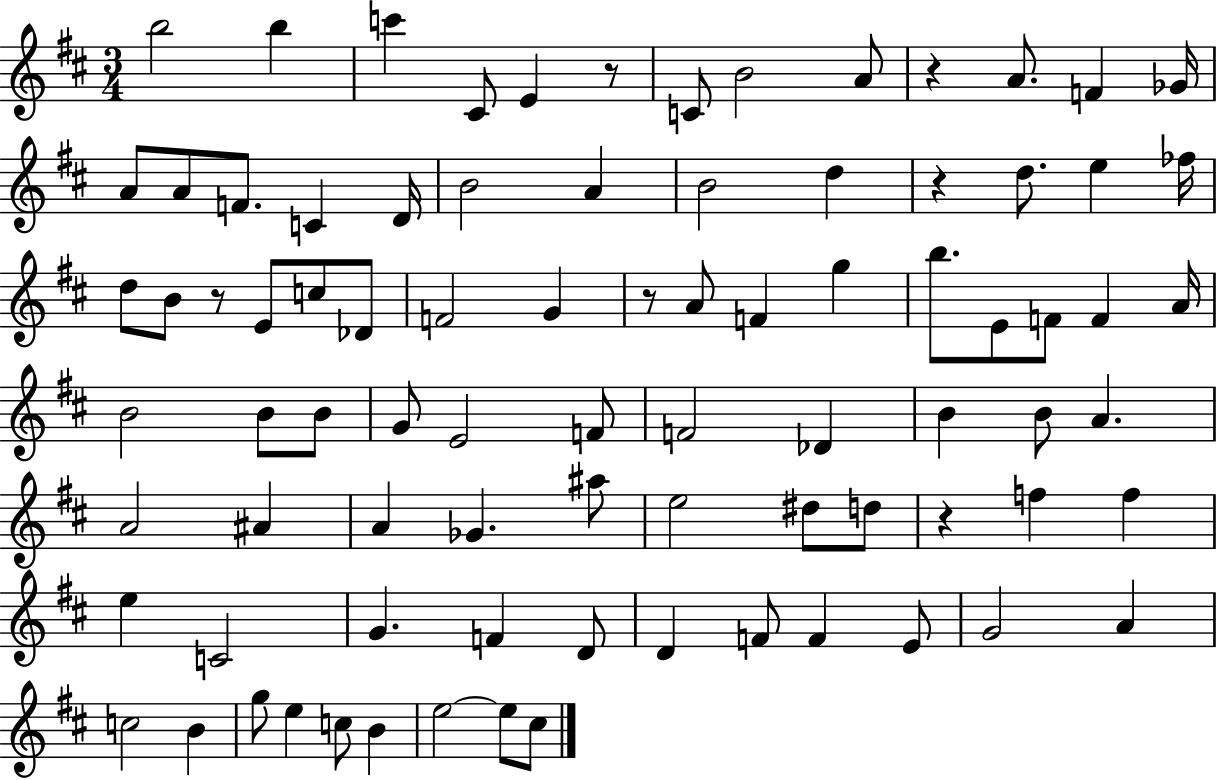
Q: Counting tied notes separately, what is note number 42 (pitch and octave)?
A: G4